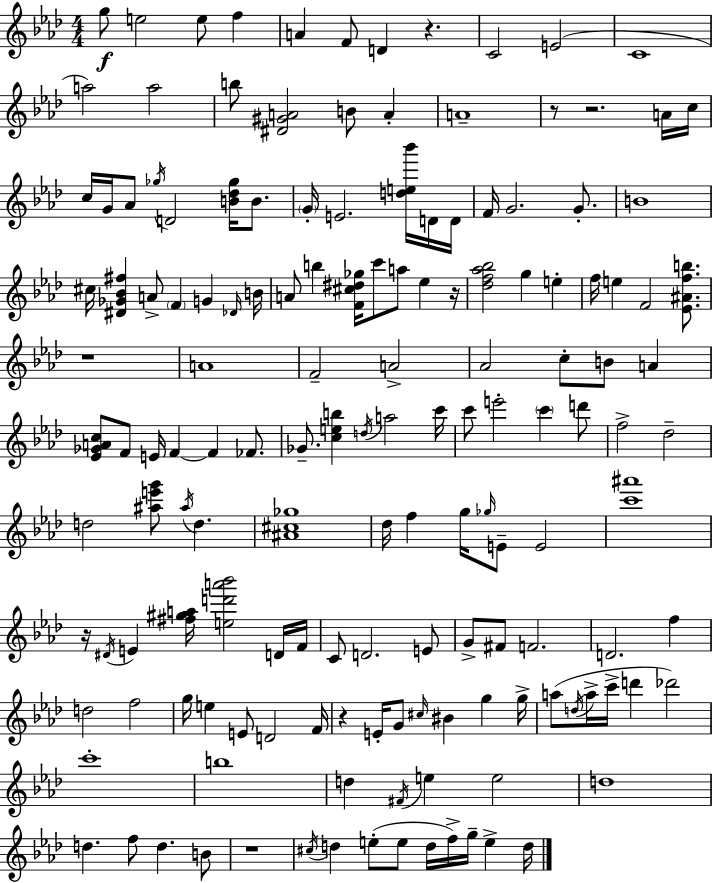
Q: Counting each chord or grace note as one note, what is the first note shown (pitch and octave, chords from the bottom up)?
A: G5